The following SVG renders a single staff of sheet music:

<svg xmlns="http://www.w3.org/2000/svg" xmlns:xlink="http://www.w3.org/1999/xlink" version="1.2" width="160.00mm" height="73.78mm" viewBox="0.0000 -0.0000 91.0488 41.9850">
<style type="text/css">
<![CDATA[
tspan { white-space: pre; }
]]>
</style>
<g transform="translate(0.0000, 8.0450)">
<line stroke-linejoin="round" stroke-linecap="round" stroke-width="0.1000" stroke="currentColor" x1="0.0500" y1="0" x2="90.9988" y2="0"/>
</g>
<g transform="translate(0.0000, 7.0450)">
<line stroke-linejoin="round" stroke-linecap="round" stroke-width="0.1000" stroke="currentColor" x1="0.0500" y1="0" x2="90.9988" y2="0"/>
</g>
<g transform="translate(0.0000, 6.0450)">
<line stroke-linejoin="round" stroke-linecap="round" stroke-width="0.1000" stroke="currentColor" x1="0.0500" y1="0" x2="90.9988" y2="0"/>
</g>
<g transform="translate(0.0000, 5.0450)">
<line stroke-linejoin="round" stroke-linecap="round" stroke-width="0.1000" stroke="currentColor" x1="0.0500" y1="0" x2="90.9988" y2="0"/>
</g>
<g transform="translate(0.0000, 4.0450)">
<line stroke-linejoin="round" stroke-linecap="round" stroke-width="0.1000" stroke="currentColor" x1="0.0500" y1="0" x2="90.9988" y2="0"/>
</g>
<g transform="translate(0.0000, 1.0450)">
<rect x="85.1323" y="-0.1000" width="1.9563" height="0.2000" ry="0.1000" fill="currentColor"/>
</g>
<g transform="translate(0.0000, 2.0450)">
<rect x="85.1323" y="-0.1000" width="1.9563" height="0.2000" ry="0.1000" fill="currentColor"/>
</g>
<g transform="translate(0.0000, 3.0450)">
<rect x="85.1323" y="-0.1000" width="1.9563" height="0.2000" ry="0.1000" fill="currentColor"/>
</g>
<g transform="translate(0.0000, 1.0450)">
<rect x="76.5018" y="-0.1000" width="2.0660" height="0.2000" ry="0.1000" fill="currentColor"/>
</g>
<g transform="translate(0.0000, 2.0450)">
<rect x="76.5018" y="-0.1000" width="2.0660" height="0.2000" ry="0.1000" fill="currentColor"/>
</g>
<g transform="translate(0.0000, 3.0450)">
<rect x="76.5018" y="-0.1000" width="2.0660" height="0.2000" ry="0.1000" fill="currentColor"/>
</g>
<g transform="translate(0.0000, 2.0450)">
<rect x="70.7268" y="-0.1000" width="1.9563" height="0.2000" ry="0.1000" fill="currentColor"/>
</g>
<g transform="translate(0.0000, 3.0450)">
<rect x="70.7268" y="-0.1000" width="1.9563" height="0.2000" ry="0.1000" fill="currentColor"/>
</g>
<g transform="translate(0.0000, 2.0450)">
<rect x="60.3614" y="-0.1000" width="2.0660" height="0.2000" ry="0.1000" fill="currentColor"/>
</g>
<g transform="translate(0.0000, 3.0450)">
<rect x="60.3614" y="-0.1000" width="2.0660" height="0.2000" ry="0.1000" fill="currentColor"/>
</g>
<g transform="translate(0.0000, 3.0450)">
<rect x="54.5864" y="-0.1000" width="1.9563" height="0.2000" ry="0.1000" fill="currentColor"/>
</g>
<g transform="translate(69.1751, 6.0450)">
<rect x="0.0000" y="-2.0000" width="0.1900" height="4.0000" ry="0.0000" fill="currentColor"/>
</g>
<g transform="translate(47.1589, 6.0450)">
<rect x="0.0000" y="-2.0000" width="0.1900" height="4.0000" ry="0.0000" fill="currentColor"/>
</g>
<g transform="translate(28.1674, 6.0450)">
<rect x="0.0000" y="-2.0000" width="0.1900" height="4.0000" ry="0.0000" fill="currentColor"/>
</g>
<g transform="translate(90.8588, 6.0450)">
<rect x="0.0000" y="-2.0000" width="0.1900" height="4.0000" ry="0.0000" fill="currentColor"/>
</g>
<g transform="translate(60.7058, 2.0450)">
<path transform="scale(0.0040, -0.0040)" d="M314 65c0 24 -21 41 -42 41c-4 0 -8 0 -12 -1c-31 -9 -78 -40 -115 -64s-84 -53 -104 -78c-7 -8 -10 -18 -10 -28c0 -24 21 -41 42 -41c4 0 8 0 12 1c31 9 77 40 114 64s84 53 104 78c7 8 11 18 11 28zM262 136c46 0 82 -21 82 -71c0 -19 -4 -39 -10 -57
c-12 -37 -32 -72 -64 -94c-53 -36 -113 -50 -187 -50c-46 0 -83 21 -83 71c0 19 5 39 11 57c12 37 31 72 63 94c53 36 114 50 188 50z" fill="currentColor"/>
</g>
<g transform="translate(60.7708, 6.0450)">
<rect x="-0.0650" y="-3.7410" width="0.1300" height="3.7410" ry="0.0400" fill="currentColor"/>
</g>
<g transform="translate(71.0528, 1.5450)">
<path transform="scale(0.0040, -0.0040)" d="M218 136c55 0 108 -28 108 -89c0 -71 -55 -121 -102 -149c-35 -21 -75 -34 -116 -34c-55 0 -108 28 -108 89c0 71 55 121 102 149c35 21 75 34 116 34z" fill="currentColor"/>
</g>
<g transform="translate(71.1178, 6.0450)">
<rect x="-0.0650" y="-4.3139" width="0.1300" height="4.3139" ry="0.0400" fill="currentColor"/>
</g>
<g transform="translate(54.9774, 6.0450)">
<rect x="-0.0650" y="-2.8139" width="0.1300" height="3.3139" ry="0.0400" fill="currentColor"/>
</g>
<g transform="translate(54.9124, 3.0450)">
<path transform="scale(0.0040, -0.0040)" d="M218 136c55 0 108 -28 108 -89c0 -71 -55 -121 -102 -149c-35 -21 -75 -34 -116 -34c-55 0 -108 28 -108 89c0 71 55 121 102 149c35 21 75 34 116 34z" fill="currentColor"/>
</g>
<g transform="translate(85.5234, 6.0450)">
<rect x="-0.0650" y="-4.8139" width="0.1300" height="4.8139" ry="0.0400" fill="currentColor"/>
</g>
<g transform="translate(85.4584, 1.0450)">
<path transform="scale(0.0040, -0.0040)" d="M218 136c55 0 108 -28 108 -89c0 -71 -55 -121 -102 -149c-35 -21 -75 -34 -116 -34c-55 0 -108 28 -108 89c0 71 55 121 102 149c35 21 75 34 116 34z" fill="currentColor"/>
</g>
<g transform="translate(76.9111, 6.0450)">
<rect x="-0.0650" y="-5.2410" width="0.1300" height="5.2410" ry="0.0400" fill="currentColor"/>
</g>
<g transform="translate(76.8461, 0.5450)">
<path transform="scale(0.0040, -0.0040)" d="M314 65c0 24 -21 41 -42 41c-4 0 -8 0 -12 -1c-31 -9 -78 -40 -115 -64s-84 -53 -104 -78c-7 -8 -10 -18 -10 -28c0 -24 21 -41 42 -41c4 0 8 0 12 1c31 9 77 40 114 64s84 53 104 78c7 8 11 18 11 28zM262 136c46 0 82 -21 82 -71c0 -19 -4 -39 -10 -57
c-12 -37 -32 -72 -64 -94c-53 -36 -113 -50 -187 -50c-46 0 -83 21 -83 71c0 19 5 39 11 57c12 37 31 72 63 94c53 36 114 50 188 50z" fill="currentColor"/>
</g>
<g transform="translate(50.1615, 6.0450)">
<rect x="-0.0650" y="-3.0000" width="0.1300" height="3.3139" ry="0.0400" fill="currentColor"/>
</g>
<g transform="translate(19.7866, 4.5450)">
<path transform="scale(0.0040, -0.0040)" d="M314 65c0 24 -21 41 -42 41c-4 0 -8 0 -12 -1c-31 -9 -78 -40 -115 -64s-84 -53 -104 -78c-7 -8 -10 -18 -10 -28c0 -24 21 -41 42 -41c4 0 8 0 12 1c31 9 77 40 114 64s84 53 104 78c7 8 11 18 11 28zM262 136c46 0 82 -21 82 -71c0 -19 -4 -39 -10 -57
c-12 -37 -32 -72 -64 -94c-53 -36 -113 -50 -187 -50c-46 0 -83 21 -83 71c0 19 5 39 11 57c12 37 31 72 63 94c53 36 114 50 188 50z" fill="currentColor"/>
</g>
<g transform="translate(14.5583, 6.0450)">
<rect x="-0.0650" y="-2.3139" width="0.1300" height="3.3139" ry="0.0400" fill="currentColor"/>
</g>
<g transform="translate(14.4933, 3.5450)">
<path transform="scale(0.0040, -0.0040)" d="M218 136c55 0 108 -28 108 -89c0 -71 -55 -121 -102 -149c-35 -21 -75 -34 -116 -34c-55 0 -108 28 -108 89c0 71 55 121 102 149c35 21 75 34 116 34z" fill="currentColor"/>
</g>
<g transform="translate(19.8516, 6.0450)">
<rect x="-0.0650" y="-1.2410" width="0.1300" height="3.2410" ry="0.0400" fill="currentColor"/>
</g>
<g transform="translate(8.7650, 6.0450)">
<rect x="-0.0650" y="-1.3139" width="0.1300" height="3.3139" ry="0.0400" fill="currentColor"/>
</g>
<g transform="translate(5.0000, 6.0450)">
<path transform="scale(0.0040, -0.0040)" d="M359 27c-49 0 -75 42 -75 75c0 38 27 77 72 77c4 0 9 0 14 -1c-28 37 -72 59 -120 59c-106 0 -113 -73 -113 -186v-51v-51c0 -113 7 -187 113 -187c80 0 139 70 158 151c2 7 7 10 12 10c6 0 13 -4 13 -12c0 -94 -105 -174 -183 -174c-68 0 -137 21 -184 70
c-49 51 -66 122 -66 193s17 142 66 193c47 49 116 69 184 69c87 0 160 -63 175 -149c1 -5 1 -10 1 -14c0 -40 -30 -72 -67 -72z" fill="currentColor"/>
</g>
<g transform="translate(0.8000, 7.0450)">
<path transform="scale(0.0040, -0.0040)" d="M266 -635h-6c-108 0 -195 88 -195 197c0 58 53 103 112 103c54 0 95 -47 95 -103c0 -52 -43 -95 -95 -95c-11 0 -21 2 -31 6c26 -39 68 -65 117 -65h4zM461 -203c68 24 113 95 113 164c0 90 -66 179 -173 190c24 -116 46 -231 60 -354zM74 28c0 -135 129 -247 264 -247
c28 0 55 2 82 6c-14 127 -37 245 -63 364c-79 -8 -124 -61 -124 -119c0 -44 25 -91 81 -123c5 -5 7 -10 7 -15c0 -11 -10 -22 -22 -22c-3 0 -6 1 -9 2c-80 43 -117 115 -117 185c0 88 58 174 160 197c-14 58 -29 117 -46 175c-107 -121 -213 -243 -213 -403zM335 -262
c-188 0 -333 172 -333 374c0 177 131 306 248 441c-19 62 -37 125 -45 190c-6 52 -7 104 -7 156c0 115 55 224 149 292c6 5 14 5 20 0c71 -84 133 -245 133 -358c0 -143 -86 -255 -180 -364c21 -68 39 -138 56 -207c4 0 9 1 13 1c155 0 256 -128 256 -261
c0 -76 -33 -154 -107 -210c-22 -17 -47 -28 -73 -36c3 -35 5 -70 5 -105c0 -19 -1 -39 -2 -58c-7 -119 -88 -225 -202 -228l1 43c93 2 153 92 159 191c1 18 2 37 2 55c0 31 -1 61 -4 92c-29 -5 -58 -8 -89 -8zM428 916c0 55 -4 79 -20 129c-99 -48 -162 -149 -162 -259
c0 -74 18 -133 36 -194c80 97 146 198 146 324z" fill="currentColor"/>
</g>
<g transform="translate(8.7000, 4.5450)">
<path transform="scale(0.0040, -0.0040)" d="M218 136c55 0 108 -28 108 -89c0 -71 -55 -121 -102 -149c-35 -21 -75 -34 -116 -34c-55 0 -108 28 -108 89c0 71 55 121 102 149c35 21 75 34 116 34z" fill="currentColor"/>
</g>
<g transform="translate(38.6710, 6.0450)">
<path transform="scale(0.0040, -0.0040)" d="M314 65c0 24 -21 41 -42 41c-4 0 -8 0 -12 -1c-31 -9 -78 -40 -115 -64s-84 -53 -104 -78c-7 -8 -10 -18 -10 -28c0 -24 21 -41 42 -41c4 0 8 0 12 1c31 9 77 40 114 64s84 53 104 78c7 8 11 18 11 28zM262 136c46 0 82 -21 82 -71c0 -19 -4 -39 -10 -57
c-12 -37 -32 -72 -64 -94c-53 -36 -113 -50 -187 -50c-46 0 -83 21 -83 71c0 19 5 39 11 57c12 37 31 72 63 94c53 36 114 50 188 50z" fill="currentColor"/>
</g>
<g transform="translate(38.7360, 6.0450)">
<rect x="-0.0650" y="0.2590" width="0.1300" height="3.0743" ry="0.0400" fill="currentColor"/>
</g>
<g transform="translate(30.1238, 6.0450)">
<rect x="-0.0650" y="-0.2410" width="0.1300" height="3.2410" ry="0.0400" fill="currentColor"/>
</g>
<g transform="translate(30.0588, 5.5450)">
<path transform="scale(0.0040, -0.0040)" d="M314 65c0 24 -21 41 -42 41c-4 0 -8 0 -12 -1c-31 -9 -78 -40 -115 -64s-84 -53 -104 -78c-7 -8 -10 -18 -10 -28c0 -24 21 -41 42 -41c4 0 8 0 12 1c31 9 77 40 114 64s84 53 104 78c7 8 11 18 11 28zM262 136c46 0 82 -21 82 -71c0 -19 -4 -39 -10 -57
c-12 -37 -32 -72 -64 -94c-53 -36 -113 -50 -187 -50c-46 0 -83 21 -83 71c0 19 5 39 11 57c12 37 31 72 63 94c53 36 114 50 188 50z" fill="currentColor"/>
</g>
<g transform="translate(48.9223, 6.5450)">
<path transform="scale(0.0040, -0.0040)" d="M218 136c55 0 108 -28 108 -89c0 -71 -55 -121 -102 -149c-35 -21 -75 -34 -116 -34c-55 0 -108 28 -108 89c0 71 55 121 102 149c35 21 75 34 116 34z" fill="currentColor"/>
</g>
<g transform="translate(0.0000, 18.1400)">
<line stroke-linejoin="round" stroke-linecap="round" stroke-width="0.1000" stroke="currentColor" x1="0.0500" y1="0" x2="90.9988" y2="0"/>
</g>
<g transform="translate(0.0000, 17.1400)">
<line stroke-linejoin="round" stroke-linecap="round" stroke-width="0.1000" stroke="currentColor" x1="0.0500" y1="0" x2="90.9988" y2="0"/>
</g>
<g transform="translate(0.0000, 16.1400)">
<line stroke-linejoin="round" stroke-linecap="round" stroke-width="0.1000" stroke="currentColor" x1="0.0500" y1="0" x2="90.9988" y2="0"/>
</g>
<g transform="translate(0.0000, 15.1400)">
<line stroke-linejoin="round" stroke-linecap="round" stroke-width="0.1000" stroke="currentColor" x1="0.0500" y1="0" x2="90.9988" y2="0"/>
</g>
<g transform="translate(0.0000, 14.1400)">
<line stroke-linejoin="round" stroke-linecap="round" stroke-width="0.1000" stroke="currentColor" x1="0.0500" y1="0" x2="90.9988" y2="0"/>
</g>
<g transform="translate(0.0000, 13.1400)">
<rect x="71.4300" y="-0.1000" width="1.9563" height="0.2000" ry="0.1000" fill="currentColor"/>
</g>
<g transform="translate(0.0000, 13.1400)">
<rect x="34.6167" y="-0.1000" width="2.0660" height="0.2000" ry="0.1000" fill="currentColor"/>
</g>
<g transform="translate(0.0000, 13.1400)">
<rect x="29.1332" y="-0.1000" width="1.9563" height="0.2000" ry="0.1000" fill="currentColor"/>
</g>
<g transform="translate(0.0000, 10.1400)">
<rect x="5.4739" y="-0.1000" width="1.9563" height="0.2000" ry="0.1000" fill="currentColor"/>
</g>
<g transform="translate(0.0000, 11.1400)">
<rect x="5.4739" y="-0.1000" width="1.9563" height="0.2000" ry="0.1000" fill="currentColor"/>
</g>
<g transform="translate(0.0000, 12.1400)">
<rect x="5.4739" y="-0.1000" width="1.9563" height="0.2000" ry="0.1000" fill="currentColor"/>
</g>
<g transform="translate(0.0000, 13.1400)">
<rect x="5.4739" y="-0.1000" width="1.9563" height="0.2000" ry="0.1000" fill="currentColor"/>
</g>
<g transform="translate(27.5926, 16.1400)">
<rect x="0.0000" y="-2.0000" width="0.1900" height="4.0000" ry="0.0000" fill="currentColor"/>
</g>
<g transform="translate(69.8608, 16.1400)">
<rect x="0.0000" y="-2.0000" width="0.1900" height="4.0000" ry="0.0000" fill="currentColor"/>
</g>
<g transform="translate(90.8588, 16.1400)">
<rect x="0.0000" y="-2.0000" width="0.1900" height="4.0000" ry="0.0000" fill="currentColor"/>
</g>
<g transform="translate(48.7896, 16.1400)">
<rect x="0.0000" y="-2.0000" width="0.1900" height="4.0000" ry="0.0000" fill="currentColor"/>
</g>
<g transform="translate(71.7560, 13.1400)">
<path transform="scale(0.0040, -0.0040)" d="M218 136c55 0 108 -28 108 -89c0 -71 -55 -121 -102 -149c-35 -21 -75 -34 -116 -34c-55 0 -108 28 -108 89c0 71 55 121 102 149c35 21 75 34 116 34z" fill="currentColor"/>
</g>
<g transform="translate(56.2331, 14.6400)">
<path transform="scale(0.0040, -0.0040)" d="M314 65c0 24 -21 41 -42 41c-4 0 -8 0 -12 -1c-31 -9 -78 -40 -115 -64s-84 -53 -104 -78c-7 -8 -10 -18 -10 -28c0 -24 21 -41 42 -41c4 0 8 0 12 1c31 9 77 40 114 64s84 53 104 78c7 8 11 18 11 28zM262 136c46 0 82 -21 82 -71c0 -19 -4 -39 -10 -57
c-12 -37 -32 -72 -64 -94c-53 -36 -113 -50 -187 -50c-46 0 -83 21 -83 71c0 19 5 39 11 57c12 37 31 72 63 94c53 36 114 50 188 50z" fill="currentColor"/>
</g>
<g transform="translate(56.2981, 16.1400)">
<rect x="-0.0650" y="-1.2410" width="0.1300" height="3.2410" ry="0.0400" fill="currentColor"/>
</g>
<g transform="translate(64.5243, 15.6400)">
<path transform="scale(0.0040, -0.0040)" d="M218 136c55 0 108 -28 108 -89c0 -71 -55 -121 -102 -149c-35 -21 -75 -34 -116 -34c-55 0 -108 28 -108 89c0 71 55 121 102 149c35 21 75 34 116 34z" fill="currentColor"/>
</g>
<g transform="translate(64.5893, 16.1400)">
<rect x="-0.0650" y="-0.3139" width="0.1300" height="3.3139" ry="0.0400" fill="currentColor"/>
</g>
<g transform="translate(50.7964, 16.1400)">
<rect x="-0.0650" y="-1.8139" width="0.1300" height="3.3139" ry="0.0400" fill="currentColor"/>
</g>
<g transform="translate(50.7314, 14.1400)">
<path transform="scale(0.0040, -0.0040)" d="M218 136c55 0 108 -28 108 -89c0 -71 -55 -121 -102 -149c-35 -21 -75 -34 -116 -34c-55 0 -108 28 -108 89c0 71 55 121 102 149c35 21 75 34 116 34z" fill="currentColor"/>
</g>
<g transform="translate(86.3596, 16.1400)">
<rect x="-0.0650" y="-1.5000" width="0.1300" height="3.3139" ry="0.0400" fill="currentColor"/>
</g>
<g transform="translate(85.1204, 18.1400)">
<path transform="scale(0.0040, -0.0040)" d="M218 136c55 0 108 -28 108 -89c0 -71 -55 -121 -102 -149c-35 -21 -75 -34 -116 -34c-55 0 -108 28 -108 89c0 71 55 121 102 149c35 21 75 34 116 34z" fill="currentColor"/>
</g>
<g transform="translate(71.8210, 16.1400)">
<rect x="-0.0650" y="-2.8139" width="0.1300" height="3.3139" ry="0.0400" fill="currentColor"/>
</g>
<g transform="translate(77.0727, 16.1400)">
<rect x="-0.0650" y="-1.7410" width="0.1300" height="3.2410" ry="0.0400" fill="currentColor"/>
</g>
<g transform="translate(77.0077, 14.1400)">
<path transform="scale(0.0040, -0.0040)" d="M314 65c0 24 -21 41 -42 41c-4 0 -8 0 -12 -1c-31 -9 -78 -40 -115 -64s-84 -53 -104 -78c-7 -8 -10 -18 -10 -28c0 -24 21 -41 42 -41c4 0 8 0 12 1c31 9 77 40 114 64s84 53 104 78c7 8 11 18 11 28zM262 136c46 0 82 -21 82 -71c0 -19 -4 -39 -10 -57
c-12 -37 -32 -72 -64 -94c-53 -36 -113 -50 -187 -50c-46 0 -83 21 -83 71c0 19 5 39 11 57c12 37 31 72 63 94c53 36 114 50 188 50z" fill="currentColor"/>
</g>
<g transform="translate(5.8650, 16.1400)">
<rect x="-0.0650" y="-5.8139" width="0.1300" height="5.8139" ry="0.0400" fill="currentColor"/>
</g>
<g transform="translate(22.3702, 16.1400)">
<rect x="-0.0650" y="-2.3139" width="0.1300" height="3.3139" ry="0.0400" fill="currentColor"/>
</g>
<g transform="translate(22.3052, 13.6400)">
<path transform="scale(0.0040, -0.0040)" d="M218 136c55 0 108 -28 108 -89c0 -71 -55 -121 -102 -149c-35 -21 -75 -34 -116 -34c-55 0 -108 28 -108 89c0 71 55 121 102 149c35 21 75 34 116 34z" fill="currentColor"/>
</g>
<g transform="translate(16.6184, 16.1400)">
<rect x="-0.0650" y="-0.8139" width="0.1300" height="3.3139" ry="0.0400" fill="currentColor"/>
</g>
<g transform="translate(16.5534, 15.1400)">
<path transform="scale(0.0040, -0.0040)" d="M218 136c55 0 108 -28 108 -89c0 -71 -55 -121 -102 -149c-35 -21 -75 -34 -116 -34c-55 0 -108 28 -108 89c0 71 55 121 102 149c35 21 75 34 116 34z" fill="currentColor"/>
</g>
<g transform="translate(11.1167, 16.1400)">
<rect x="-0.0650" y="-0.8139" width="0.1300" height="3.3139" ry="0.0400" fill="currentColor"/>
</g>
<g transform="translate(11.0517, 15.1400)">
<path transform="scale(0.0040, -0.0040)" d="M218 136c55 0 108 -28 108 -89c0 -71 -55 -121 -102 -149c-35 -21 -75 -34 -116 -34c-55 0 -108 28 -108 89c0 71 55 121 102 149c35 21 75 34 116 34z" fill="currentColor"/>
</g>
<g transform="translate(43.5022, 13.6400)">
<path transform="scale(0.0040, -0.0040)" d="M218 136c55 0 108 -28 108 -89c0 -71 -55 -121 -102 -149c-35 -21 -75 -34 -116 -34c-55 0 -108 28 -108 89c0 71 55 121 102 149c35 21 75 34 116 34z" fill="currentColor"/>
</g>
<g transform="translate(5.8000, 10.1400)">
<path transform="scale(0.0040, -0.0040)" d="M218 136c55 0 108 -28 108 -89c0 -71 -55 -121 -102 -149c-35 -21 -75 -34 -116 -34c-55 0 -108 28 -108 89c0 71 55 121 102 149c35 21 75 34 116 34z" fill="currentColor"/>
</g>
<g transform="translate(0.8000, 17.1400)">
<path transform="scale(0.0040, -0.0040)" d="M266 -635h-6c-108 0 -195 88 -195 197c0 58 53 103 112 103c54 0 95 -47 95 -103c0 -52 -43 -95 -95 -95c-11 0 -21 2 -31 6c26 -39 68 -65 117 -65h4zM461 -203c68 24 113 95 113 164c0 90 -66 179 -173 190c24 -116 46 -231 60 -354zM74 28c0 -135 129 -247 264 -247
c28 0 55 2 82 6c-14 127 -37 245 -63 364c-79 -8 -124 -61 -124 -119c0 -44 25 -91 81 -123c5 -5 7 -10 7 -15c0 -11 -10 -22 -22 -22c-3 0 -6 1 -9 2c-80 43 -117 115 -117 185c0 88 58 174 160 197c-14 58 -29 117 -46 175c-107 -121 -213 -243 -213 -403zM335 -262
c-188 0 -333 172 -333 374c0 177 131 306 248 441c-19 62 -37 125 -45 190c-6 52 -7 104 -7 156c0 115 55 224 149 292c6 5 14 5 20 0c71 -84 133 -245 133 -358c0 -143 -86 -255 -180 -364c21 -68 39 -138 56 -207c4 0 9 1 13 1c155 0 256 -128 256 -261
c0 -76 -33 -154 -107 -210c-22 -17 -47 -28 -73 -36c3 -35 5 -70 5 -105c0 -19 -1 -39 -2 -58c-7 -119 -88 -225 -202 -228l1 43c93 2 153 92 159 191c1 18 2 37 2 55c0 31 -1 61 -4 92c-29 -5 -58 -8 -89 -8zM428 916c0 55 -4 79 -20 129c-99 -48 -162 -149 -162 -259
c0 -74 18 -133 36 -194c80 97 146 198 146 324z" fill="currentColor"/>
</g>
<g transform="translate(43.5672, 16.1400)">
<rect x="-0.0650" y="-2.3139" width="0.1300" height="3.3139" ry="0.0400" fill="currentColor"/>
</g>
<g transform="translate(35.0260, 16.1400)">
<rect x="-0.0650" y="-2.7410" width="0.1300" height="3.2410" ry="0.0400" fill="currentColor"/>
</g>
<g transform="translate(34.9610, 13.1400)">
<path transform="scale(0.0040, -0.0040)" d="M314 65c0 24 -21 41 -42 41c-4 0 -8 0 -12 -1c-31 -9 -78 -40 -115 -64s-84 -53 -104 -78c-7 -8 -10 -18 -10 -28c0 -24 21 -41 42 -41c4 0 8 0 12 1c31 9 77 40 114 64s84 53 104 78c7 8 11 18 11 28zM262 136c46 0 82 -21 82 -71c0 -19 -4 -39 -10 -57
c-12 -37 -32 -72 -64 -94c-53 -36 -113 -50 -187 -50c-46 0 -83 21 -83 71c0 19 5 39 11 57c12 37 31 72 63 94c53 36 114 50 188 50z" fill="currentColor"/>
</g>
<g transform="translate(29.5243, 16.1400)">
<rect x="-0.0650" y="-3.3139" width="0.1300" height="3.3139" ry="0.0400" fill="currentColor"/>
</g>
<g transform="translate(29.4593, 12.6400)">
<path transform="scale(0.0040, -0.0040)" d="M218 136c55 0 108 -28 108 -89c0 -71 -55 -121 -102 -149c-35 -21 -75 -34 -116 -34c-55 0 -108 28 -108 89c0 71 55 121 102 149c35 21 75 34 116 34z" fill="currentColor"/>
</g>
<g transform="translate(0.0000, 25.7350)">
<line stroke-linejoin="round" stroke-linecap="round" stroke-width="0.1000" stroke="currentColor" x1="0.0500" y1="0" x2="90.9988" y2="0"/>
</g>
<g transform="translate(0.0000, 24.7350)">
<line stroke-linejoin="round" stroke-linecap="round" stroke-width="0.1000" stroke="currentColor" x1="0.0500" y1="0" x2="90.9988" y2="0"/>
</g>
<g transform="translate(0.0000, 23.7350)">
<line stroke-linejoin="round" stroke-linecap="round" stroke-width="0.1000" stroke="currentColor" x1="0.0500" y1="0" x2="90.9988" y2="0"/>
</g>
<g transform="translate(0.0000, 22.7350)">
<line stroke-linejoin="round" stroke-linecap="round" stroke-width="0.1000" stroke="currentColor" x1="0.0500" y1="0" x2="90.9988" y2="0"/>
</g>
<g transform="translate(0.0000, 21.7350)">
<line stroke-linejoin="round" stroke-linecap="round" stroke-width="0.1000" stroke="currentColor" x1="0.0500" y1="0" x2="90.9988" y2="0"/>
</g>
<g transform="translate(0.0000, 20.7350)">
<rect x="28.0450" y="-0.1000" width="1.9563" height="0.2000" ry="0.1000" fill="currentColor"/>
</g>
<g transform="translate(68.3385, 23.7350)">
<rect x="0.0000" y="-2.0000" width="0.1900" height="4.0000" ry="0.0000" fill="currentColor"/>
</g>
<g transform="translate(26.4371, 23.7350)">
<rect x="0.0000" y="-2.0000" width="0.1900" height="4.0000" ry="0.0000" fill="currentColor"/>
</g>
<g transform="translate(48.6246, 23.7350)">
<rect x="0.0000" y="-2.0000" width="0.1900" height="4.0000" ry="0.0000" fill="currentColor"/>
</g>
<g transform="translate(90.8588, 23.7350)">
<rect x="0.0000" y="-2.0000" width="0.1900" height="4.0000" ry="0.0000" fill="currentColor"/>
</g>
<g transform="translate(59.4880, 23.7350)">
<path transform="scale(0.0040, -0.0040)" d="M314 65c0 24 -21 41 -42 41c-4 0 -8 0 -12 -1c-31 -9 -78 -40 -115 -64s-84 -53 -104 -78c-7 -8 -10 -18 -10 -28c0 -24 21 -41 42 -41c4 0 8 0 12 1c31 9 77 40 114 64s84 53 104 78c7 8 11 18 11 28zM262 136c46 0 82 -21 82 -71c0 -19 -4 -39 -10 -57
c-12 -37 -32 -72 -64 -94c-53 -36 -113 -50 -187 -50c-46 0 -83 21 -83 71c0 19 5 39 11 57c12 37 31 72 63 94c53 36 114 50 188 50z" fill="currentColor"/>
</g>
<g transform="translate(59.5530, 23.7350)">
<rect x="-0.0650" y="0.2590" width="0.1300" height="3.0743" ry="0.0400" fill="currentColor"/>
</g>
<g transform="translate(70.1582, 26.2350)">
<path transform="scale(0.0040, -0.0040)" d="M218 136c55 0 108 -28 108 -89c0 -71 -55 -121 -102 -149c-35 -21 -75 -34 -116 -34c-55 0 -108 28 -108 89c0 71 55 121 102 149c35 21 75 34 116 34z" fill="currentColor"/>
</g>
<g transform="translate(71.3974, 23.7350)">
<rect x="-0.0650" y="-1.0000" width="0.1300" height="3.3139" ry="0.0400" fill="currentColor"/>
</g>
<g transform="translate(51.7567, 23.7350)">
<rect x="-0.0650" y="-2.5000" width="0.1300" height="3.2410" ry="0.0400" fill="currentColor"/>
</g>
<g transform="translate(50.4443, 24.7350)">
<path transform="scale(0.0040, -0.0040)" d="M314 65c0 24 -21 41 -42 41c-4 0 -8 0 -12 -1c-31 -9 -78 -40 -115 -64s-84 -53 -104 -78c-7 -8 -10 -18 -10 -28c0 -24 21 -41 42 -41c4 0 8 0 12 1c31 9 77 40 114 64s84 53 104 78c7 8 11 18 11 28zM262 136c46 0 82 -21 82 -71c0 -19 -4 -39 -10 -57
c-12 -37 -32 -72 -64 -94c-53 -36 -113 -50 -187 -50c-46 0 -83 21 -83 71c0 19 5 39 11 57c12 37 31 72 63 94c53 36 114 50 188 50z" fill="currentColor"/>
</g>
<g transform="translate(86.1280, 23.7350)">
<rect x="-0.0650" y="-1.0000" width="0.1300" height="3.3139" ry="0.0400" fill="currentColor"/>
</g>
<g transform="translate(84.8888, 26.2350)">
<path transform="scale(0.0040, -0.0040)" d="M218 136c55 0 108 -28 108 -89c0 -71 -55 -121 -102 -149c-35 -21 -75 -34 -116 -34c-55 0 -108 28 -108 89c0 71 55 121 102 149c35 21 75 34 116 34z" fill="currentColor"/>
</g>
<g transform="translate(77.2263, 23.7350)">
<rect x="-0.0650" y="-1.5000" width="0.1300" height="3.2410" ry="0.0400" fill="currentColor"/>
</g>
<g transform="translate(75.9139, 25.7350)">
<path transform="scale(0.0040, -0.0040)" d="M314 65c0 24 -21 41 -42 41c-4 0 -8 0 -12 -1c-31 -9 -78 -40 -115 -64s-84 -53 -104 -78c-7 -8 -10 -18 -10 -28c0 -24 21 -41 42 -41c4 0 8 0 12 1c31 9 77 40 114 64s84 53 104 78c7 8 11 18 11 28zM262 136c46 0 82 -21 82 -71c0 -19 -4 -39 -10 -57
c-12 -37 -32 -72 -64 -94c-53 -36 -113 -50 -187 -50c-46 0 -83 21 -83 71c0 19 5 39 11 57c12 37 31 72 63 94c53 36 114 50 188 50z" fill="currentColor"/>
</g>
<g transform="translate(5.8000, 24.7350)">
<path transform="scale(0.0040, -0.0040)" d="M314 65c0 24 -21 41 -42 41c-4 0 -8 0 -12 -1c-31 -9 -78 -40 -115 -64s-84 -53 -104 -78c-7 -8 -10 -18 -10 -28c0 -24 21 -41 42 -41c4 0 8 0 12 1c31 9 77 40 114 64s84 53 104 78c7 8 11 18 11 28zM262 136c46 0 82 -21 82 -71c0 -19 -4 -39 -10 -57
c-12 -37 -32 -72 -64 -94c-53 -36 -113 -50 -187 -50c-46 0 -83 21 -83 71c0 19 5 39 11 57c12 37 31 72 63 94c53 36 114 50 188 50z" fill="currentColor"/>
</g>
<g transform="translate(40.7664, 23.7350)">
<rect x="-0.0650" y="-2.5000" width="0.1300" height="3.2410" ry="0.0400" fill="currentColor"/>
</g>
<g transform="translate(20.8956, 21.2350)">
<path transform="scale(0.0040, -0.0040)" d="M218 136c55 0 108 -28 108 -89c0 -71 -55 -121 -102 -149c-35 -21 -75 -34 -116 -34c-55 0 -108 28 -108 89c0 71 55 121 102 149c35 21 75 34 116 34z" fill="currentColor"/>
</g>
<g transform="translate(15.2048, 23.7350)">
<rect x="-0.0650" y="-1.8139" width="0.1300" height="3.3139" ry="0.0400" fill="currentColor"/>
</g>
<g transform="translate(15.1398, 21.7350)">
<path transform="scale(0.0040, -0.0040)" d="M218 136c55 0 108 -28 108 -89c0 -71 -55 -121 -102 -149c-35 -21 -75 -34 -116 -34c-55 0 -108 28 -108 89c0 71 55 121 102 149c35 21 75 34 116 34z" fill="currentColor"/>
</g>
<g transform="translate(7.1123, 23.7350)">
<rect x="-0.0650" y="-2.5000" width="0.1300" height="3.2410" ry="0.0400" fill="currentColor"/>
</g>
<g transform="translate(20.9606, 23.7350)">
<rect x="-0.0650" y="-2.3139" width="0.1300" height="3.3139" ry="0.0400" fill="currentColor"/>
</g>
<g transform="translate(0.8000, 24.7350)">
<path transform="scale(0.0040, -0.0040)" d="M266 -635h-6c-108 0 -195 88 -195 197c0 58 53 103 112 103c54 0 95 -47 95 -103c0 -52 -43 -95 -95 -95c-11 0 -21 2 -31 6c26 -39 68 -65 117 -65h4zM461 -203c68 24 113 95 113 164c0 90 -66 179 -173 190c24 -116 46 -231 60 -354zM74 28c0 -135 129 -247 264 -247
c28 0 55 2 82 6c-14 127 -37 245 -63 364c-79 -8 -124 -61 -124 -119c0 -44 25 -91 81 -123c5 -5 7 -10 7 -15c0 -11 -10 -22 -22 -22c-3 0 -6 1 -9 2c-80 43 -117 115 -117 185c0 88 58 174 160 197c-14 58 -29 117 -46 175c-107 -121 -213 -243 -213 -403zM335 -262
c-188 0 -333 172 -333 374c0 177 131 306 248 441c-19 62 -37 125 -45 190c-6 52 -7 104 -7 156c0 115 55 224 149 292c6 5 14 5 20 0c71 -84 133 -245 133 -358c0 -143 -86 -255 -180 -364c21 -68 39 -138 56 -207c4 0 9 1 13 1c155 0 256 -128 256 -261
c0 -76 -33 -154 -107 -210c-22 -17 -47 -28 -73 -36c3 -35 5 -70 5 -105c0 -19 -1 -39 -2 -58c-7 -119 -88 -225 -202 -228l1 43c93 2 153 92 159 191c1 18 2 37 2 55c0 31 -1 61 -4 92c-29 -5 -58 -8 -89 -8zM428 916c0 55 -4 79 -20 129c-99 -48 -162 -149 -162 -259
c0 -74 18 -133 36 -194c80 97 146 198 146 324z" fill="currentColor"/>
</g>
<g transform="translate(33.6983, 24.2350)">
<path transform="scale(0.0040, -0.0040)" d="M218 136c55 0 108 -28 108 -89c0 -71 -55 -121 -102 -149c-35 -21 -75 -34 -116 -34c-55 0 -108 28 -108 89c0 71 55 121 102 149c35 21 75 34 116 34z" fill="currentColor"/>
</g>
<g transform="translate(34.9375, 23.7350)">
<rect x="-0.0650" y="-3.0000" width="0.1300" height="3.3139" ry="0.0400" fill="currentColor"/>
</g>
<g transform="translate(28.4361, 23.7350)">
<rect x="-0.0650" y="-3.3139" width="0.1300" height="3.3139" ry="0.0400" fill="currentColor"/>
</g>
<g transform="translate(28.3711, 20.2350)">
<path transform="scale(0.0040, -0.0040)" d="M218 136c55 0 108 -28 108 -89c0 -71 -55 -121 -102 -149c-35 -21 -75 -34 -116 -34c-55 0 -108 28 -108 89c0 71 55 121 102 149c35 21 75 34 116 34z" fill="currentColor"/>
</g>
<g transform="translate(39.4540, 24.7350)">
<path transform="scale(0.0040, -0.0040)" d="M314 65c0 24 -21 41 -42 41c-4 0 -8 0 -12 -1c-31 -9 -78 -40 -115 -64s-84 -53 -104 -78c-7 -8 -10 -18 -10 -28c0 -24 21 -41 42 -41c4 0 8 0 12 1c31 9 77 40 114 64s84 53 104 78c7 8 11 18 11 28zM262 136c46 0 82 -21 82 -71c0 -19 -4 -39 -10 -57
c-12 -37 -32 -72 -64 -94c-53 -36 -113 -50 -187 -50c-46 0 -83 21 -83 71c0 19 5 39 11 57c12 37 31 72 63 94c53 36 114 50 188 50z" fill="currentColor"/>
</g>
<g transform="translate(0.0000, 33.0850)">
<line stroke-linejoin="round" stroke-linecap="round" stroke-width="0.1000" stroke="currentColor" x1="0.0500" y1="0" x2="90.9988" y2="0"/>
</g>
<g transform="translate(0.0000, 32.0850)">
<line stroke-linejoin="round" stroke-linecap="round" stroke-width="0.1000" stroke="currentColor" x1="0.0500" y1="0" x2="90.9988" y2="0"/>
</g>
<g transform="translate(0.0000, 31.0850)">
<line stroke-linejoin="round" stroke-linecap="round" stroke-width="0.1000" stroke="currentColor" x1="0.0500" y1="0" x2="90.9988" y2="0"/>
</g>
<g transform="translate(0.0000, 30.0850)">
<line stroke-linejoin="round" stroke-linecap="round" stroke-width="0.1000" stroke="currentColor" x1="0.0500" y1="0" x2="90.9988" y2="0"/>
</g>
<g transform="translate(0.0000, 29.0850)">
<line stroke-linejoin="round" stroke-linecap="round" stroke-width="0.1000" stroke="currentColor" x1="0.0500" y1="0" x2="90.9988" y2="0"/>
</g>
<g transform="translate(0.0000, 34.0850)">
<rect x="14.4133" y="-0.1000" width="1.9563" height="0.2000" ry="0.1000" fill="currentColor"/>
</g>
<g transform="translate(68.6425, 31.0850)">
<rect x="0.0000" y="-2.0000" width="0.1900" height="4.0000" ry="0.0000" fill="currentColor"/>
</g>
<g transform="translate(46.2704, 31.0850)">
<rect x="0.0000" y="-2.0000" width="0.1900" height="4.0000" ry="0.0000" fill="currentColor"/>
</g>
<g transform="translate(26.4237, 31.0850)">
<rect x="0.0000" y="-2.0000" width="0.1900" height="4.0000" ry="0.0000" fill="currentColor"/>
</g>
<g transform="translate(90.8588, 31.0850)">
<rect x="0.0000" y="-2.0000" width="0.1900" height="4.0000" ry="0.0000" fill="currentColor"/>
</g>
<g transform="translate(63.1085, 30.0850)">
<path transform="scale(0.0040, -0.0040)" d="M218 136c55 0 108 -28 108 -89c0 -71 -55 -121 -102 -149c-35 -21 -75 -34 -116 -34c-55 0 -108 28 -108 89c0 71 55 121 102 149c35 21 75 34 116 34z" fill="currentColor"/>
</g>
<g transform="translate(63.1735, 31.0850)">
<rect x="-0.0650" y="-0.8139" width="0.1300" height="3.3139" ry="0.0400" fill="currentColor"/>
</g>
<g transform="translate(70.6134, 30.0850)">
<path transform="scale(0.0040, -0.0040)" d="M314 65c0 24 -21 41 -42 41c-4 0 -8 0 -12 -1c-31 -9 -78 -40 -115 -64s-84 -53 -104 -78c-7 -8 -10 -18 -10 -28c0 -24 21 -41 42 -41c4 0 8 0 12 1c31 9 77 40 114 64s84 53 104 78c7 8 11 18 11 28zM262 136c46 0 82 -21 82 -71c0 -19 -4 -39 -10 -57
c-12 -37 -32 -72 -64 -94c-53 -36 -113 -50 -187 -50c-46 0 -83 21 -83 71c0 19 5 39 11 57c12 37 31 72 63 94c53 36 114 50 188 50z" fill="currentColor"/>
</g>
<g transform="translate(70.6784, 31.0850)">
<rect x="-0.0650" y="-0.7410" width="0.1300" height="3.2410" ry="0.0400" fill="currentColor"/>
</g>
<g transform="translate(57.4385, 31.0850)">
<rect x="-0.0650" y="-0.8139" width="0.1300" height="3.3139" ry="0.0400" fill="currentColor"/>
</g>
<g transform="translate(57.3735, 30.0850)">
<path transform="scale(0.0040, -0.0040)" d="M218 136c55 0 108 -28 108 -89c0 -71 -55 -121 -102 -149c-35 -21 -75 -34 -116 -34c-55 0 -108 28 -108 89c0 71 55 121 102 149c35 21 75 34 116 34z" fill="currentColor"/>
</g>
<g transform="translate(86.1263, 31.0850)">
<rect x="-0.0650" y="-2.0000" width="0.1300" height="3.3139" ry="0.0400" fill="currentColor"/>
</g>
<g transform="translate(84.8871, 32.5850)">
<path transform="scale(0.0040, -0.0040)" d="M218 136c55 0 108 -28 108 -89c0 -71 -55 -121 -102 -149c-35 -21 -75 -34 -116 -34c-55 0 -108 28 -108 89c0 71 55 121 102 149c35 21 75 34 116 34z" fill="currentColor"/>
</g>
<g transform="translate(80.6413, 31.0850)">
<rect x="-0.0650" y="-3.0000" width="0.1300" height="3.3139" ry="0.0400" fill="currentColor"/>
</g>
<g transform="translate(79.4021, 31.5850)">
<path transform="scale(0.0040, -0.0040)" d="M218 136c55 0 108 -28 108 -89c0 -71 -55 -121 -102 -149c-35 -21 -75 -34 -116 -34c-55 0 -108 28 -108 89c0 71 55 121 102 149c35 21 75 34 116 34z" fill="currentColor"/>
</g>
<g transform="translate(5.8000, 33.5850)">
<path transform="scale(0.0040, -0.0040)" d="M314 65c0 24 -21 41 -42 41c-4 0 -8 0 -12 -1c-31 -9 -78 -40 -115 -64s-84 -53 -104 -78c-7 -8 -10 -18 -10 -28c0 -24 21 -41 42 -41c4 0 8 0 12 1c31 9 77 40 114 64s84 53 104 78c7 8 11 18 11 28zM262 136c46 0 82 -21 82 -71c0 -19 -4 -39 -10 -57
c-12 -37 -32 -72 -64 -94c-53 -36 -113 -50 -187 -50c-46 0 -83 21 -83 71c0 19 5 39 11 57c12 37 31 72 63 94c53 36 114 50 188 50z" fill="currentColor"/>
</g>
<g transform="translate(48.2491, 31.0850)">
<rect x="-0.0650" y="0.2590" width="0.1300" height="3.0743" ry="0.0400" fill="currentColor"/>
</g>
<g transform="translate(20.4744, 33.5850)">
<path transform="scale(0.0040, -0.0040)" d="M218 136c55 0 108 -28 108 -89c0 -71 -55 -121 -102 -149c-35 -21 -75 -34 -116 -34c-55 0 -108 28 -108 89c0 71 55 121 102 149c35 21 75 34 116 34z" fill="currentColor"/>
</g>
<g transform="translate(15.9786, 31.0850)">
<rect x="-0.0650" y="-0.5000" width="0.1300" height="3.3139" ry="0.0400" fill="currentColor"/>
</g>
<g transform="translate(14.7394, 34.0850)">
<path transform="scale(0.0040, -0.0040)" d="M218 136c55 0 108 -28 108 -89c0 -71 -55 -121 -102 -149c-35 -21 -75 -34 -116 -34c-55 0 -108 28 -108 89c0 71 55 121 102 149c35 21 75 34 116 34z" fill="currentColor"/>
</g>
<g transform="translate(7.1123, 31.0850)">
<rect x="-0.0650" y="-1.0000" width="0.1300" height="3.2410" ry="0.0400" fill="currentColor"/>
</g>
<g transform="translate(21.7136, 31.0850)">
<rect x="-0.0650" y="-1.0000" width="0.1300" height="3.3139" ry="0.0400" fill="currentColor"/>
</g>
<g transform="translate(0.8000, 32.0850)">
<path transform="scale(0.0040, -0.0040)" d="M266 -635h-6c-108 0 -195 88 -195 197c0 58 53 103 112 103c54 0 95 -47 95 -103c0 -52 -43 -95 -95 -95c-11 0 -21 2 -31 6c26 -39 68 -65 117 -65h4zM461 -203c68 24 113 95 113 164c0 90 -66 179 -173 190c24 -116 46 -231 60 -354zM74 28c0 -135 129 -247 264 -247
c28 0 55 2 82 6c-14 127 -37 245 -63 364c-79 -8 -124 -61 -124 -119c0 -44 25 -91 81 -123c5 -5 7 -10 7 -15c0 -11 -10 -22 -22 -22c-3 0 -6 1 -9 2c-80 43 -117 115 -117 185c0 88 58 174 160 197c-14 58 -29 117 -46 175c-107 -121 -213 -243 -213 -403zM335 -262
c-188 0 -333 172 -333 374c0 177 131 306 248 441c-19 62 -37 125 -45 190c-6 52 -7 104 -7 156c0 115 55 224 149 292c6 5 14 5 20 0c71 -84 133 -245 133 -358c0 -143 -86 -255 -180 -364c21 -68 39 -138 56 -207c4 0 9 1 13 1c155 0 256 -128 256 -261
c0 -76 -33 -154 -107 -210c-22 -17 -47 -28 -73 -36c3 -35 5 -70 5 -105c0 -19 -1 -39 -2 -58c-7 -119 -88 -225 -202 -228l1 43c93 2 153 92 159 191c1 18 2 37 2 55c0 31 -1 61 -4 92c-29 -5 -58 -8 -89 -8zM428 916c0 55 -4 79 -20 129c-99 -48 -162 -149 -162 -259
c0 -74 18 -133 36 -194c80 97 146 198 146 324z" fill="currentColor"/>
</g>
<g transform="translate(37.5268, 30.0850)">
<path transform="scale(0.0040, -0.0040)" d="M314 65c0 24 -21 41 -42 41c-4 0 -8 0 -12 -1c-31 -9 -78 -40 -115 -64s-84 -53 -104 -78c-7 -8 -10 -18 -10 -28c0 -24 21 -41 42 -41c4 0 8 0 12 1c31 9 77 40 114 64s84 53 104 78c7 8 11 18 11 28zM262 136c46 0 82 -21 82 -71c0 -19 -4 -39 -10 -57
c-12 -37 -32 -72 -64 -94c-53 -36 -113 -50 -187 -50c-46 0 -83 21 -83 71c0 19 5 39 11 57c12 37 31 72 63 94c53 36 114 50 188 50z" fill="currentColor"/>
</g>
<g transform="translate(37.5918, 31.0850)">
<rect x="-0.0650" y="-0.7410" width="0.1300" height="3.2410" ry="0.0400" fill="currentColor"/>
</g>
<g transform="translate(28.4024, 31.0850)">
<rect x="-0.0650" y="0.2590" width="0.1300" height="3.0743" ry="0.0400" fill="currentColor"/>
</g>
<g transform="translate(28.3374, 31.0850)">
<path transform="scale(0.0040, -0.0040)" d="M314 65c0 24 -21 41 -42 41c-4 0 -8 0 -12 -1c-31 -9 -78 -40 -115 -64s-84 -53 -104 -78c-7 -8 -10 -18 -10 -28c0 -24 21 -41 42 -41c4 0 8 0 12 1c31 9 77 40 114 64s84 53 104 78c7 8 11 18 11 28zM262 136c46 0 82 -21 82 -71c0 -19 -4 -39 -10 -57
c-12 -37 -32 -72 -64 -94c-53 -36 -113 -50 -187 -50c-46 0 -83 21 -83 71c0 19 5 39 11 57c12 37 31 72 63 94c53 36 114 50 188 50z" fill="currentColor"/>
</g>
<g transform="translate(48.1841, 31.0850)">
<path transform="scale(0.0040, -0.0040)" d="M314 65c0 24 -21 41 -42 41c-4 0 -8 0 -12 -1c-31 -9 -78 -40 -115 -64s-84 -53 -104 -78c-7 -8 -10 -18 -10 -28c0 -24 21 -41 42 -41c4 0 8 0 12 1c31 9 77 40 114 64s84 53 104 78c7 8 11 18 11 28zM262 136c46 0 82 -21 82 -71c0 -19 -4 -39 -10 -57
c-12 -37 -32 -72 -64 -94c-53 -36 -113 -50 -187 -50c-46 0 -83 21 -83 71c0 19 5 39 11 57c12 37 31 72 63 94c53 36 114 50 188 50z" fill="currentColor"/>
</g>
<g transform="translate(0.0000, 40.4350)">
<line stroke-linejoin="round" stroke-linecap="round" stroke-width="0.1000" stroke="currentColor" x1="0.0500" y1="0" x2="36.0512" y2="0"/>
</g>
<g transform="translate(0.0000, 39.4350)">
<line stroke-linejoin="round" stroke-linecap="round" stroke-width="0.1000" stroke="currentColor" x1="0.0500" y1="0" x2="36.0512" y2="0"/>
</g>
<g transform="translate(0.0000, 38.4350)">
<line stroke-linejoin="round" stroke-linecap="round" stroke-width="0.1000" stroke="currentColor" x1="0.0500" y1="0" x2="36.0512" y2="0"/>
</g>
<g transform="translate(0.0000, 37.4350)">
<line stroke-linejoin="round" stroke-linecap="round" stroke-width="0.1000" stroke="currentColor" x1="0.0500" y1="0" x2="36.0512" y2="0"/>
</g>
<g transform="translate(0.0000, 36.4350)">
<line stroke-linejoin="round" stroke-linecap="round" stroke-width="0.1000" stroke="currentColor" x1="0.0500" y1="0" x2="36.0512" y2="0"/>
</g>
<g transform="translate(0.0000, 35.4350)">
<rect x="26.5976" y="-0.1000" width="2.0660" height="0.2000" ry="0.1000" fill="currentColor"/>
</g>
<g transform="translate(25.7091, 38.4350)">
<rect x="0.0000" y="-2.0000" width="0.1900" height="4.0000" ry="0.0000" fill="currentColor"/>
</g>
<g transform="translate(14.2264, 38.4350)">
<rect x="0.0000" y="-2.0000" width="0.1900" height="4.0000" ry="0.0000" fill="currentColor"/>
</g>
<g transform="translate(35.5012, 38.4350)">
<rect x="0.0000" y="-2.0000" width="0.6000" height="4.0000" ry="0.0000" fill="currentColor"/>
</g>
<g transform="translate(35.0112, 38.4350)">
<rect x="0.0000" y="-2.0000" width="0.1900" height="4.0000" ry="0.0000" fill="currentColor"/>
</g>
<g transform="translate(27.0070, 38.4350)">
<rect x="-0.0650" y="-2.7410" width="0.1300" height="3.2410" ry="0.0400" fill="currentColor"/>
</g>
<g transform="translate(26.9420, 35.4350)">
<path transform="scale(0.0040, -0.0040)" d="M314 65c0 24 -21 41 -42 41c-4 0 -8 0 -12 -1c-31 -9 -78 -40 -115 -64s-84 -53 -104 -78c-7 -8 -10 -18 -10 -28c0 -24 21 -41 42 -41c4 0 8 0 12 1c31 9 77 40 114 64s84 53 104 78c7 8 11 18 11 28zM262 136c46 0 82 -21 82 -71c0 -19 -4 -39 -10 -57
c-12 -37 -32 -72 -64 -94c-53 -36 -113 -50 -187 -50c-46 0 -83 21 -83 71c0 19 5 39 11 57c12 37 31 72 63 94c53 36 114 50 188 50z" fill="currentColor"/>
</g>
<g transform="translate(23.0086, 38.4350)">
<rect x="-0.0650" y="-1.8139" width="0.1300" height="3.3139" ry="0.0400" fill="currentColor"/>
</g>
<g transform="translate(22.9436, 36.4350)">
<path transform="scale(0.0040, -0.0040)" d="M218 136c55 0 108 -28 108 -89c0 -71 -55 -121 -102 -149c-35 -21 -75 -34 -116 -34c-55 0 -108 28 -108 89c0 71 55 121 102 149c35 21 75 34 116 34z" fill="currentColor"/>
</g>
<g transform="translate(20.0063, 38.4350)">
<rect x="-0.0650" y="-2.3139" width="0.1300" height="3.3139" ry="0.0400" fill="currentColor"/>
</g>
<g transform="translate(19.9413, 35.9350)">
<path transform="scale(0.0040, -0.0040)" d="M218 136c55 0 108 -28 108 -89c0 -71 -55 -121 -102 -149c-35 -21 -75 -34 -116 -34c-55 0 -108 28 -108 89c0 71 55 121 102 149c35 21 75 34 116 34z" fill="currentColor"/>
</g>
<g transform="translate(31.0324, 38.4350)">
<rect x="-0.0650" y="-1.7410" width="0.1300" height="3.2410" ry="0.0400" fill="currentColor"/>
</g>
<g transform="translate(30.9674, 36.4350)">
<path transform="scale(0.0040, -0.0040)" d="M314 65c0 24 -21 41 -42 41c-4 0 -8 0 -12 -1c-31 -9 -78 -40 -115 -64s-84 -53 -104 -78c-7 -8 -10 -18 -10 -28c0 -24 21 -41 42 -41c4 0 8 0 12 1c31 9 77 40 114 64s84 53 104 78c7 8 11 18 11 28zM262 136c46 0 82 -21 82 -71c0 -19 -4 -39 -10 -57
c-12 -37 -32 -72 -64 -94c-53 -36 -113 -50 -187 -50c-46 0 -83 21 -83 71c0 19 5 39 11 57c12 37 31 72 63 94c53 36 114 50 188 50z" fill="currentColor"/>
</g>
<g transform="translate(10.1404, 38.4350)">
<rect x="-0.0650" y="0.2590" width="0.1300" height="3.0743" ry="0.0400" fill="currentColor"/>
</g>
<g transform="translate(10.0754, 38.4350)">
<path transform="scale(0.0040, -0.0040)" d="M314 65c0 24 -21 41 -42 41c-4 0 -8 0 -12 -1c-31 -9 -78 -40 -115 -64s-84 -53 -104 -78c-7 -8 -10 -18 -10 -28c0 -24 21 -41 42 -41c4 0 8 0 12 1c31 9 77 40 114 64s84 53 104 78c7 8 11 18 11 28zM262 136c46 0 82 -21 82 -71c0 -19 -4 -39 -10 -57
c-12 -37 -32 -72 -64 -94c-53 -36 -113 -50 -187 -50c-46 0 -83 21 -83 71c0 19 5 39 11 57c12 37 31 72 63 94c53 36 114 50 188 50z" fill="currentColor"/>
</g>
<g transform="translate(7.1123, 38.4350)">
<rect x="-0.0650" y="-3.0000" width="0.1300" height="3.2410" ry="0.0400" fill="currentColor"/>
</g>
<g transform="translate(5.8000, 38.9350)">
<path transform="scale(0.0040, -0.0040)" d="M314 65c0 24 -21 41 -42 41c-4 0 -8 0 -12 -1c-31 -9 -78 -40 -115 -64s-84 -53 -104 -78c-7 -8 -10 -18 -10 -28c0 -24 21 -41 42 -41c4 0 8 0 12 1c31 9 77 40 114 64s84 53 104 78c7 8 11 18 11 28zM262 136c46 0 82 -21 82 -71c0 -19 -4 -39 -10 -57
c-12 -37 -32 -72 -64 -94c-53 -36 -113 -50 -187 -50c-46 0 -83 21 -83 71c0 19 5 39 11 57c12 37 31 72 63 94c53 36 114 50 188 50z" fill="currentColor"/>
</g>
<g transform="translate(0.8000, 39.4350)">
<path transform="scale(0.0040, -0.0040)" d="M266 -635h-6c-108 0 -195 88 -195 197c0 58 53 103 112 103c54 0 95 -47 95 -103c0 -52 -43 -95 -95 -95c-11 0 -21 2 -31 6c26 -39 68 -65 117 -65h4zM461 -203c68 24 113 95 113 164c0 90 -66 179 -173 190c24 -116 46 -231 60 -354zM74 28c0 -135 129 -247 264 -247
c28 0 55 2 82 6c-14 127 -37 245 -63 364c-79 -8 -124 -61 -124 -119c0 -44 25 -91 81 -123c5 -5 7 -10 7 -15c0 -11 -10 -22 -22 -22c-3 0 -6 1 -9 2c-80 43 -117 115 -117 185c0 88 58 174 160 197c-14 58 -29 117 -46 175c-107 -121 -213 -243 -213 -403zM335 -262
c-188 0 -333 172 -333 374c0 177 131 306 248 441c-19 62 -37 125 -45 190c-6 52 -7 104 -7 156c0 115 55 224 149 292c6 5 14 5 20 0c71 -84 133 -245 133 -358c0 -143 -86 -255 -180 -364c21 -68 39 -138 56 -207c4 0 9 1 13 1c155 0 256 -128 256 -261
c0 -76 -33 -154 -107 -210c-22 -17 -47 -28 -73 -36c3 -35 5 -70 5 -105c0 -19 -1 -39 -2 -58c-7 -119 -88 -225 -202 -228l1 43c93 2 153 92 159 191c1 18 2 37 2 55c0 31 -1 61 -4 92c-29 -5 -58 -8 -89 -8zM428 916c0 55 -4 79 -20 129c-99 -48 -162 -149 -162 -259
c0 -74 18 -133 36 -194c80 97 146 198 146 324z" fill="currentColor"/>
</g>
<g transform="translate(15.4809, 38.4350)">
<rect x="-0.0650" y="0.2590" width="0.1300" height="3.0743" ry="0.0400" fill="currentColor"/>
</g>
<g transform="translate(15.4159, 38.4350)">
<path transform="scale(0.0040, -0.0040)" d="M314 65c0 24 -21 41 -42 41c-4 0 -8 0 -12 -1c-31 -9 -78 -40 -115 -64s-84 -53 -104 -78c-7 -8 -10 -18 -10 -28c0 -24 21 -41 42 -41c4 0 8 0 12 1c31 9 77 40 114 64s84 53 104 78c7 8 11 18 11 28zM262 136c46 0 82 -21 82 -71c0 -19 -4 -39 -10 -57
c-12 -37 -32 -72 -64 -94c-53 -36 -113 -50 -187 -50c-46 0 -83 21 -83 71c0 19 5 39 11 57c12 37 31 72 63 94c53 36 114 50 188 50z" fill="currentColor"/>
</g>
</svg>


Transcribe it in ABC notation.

X:1
T:
M:C
L:1/8
K:C
e2 g2 e4 | c4 B4 | A2 a2 c'4 | d'2 f'4 e'2 |
g'2 d2 d2 g2 | b2 a4 g2 | f2 e4 c2 | a2 f4 E2 |
G4 f2 g2 | b2 A2 G4 | G4 B4 | D2 E4 D2 |
D4 C2 D2 | B4 d4 | B4 d2 d2 | d4 A2 F2 |
A4 B4 | B4 g2 f2 | a4 f4 |]